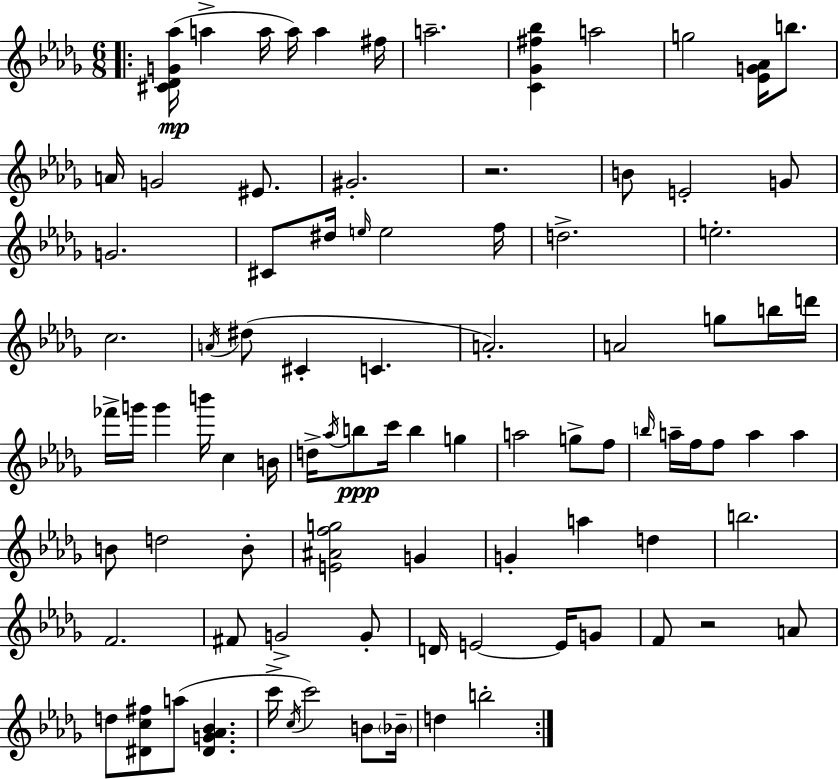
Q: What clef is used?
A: treble